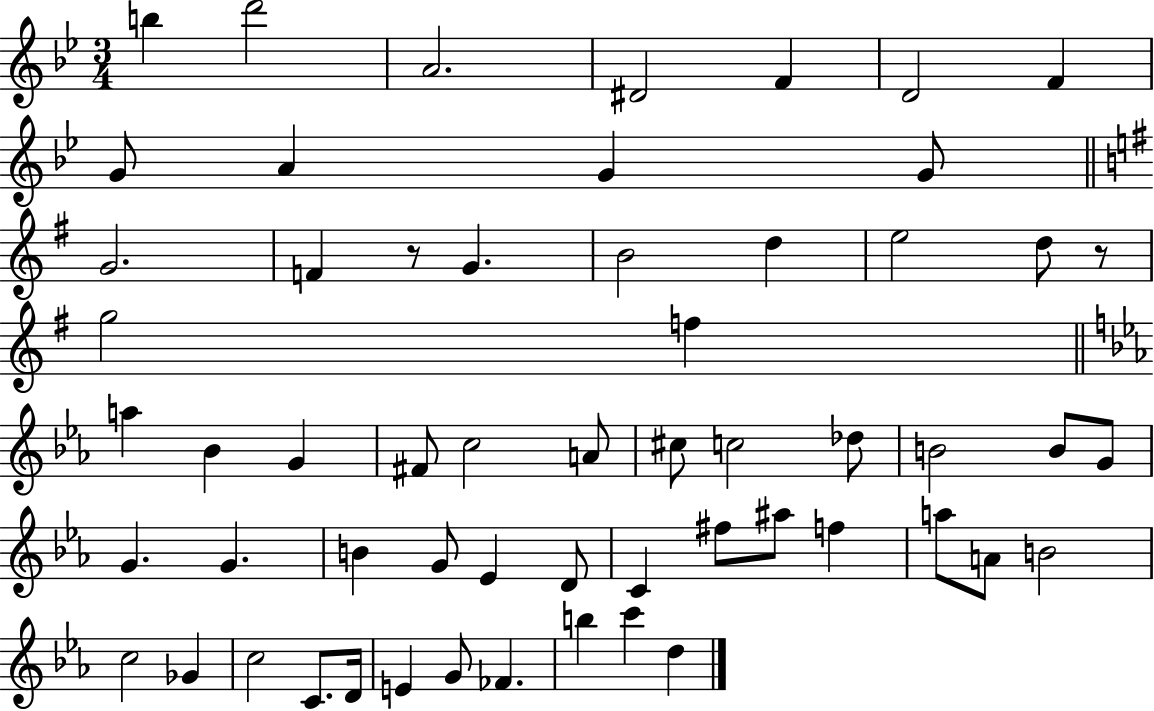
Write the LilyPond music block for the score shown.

{
  \clef treble
  \numericTimeSignature
  \time 3/4
  \key bes \major
  b''4 d'''2 | a'2. | dis'2 f'4 | d'2 f'4 | \break g'8 a'4 g'4 g'8 | \bar "||" \break \key e \minor g'2. | f'4 r8 g'4. | b'2 d''4 | e''2 d''8 r8 | \break g''2 f''4 | \bar "||" \break \key c \minor a''4 bes'4 g'4 | fis'8 c''2 a'8 | cis''8 c''2 des''8 | b'2 b'8 g'8 | \break g'4. g'4. | b'4 g'8 ees'4 d'8 | c'4 fis''8 ais''8 f''4 | a''8 a'8 b'2 | \break c''2 ges'4 | c''2 c'8. d'16 | e'4 g'8 fes'4. | b''4 c'''4 d''4 | \break \bar "|."
}